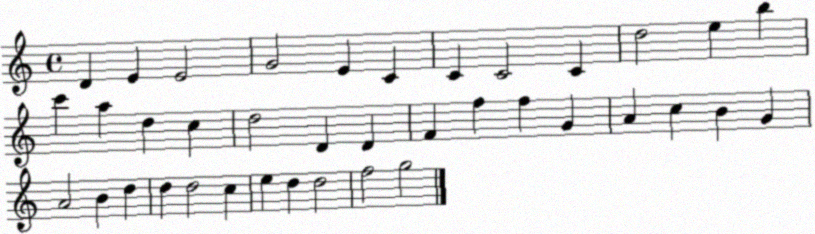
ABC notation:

X:1
T:
M:C
L:1/8
K:C
D2 E2 E4 | G4 E2 C2 | C2 C4 C2 | d4 e2 b2 |
c'2 a2 d2 c2 | d4 D2 D2 | F2 f2 f2 G2 | A2 c2 B2 G2 |
A4 B2 d2 | d2 d4 c2 | e2 d2 d4 | f4 g4 |]